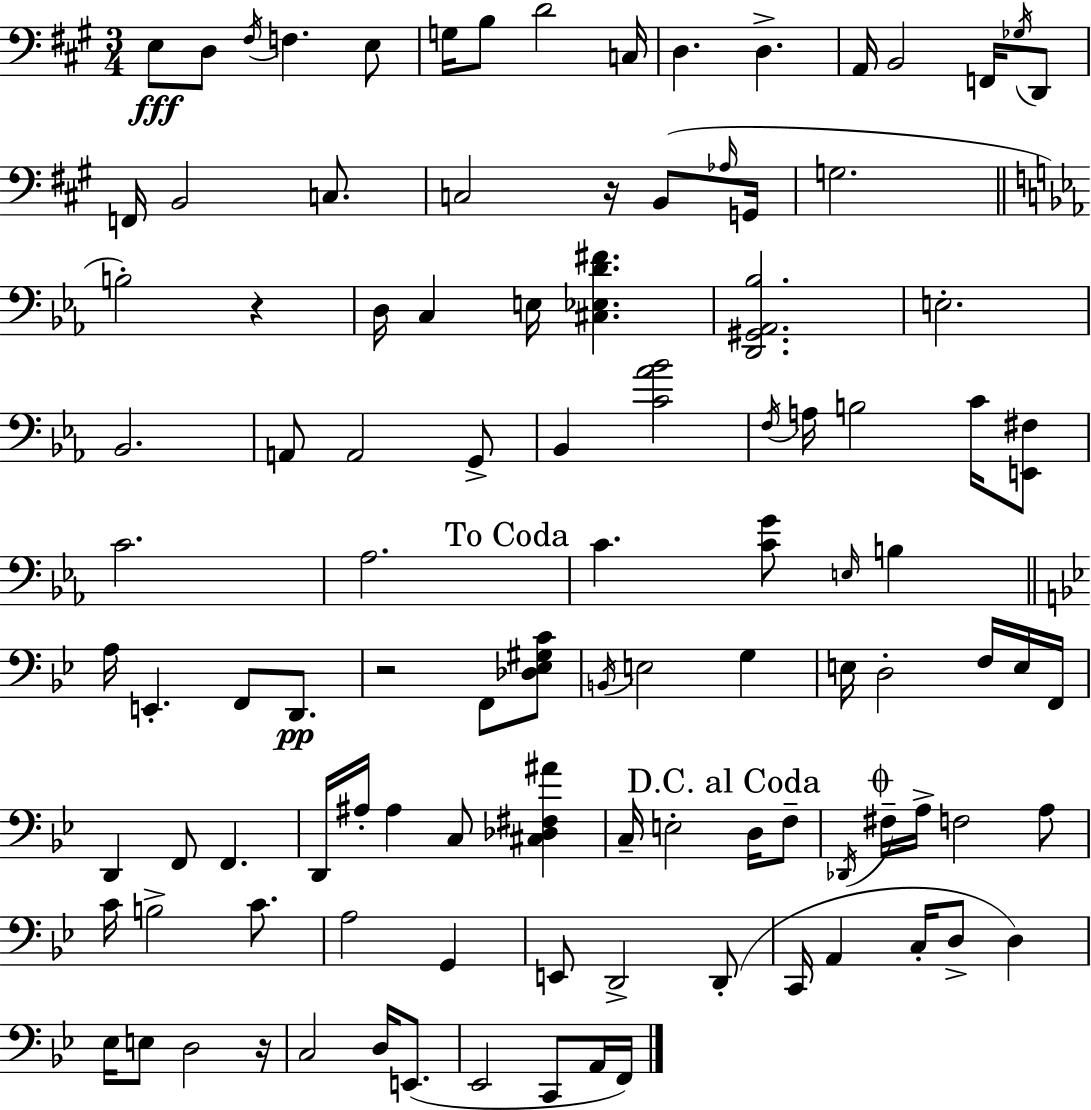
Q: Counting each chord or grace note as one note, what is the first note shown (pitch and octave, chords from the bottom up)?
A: E3